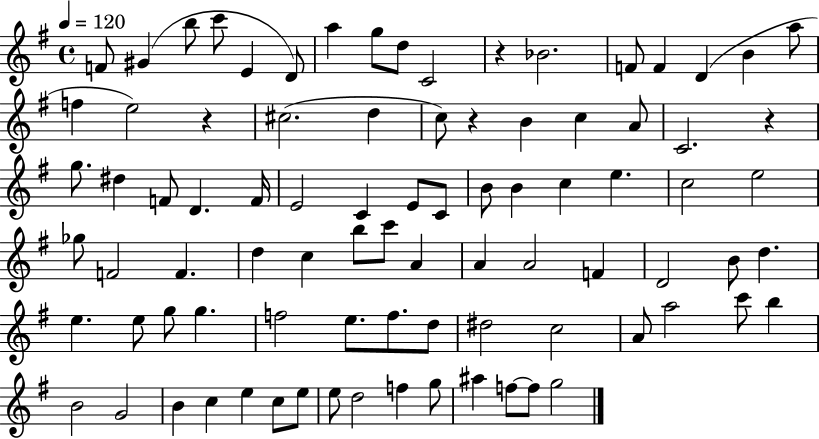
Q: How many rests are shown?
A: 4